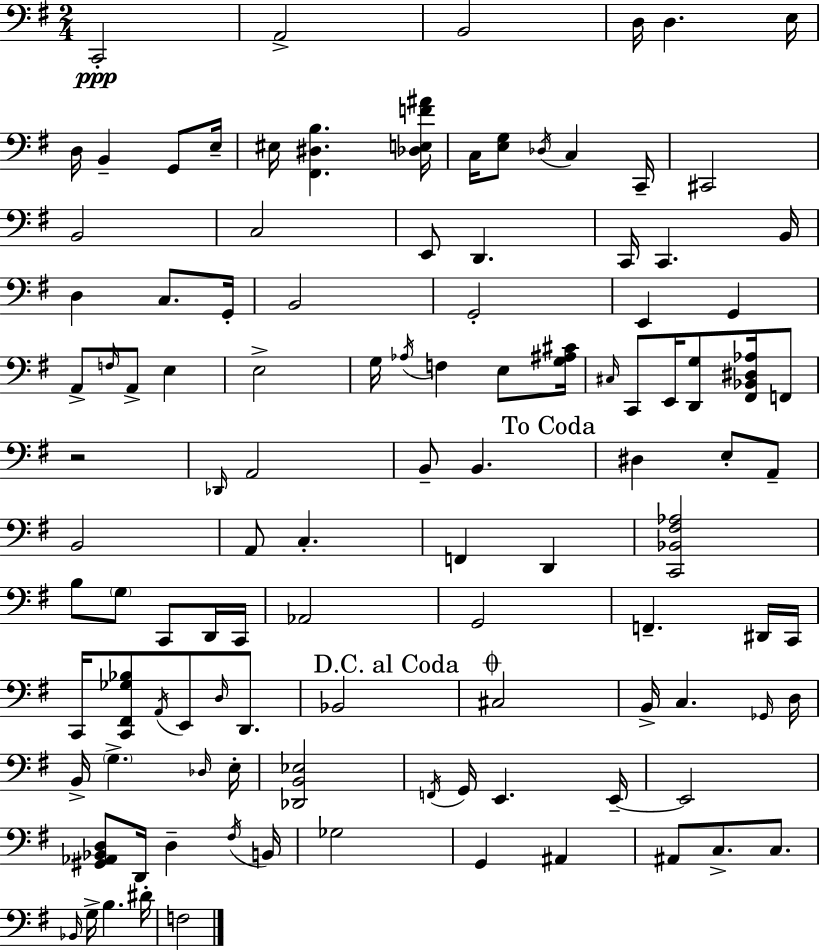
X:1
T:
M:2/4
L:1/8
K:Em clef=bass
!ppp!.C,,4 | !accent!A,,4 | B,,4 | D,/2 D,3 E,/2 |
D,/2 !tenuto!B,,2 G,, !tenuto!E,/2 | ^E,/2 [F,,^D,B,]3 [_D,=E,=F^A]/2 | C,/2 [E,G,] {/_D,/2} C,2 !tenuto!C,,/2 | ^C,,4 |
B,,4 | C,4 | E,, D,,3 | C,,/2 C,,3 B,,/2 |
D,2 C,3/2 .G,,/2 | B,,4 | .G,,4 | E,,2 G,,2 |
!accent!A,, {=F,/2} !accent!A,, E,2 | !accent!E,4 | G,/2 {/_A,/2} =F,2 E, [G,^A,^C]/2 | {^C,/2} =C,, E,,/2 [D,,G,] [F,,_B,,^D,_A,]/2 =F,, |
z4 | {_D,,/2} A,,4 | !tenuto!B,, B,,3 "^To Coda"| ^D,2 .E, !tenuto!A,, |
B,,4 | A,, .C,3 | =F,,2 D,,2 | [C,,_B,,F,_A,]4 |
B, G, C,, D,,/2 C,,/2 | _A,,4 | G,,4 | !tenuto!=F,,3 ^D,,/2 C,,/2 |
C,,/2 [C,,F,,_G,_B,] {/A,,/2} E,, {D,/2} D,,3/2 | _B,,4 "^D.C. al Coda"| !coda!^C,4 | !accent!B,,/2 C,3 {_G,,/2} D,/2 |
!accent!B,,/2 !accent!G,3 {_D,/2} .E,/2 | [_D,,B,,_E,]4 | {/=F,,/2} G,,/2 E,,3 !tenuto!E,,/2- | E,,4 |
[^G,,_A,,_B,,D,] D,,/2 !tenuto!D,2 {/F,/2} =B,,/2 | _G,4 | G,,2 ^A,,2 | ^A,, !accent!C,3/2 C,3/2 |
{_B,,/2} !accent!G,/2 =B,3 .^D/2 | =F,4 |]